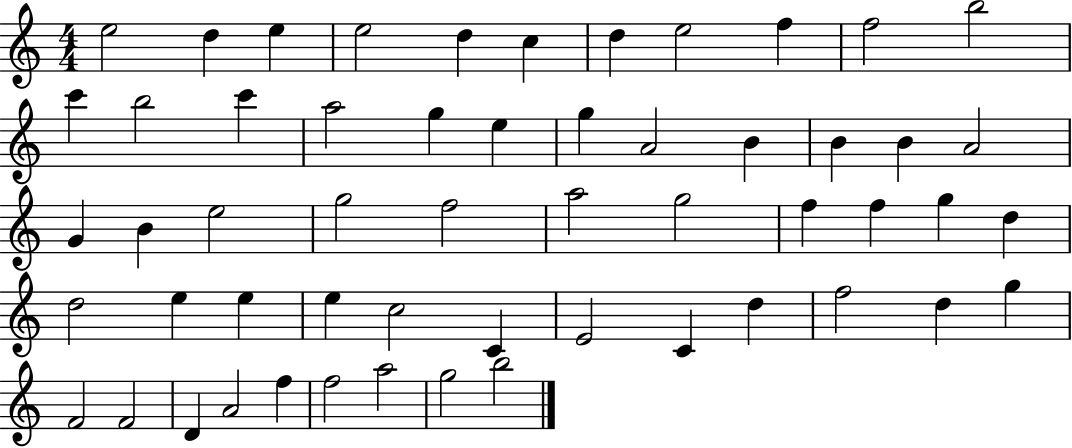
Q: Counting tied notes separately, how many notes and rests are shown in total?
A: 55